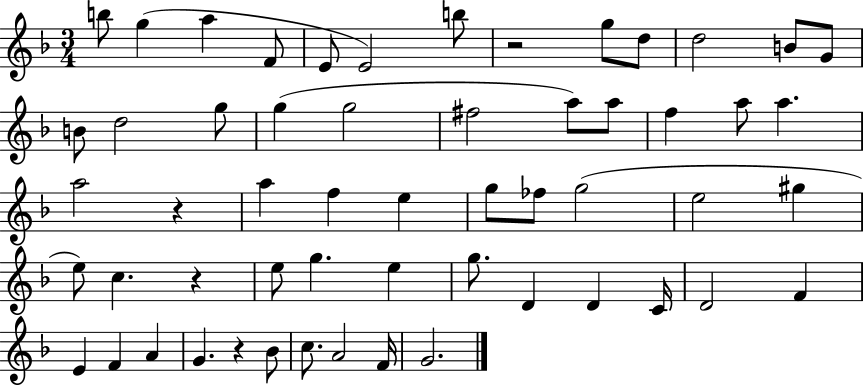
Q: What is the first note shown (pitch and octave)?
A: B5